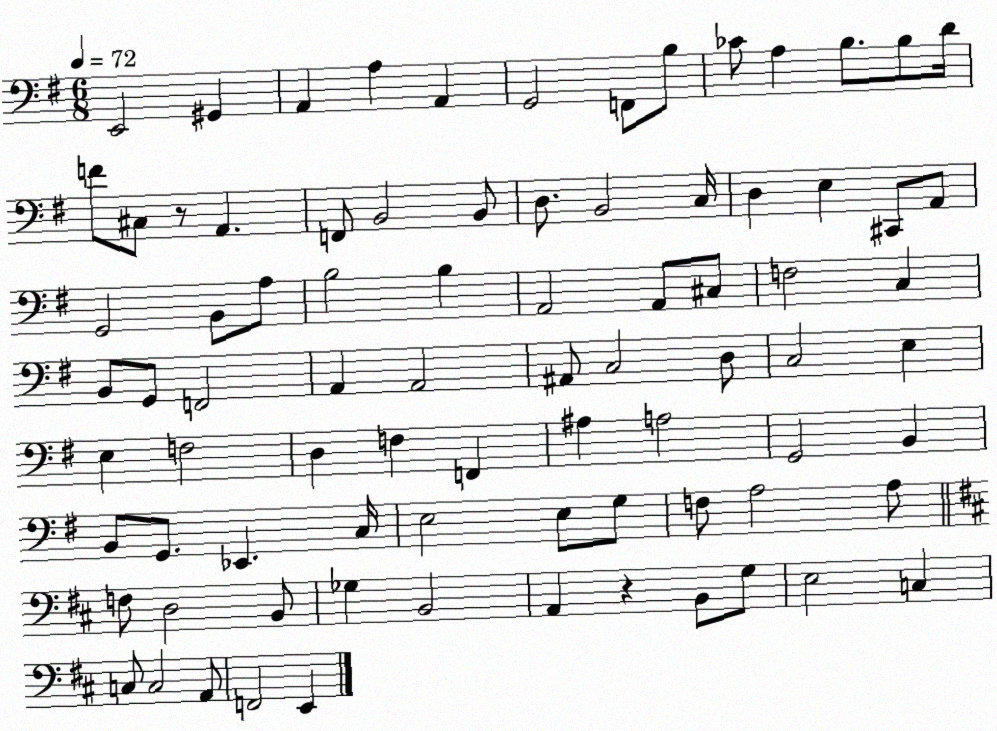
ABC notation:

X:1
T:
M:6/8
L:1/8
Q:1/4=72
K:G clef=bass
E,,4 ^G,,2 | A,,2 A,2 A,,2 | G,,4 =F,, B, | _C A,2 B,3/2 B, D/2 |
=F ^C, z A,,3 | =F,, B,,4 B,, | D,3/2 B,,4 C,/2 | D,2 E,2 ^C,, A,, |
G,,4 B,, A, | B,4 B,2 | A,,4 A,, ^C, | =F,4 C,2 |
B,, G,, =F,,4 | A,,2 A,,4 | ^A,, C,4 D, | C,4 E,2 |
E,2 =F,4 | D,2 =F,2 =F,,2 | ^A,2 =A,4 | G,,4 B,,2 |
B,, G,,3/2 _E,,3 C,/2 | E,4 E, G, | =F, A,4 A, ||
K:D clef=bass
=F, D,4 B,, | _G,2 B,,4 | A,,2 z2 B,, G, | E,4 =C,2 |
=C, =C,4 A,, | =F,,4 E,,2 |]